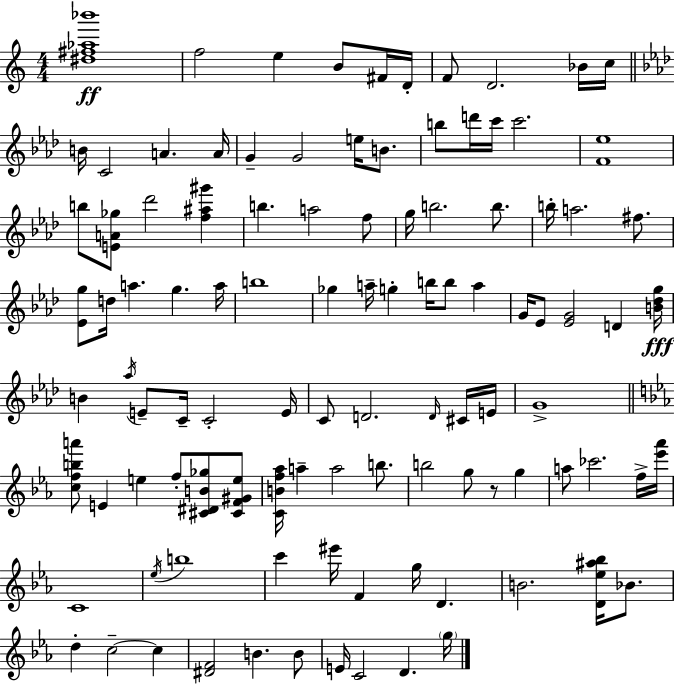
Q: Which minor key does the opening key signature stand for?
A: A minor